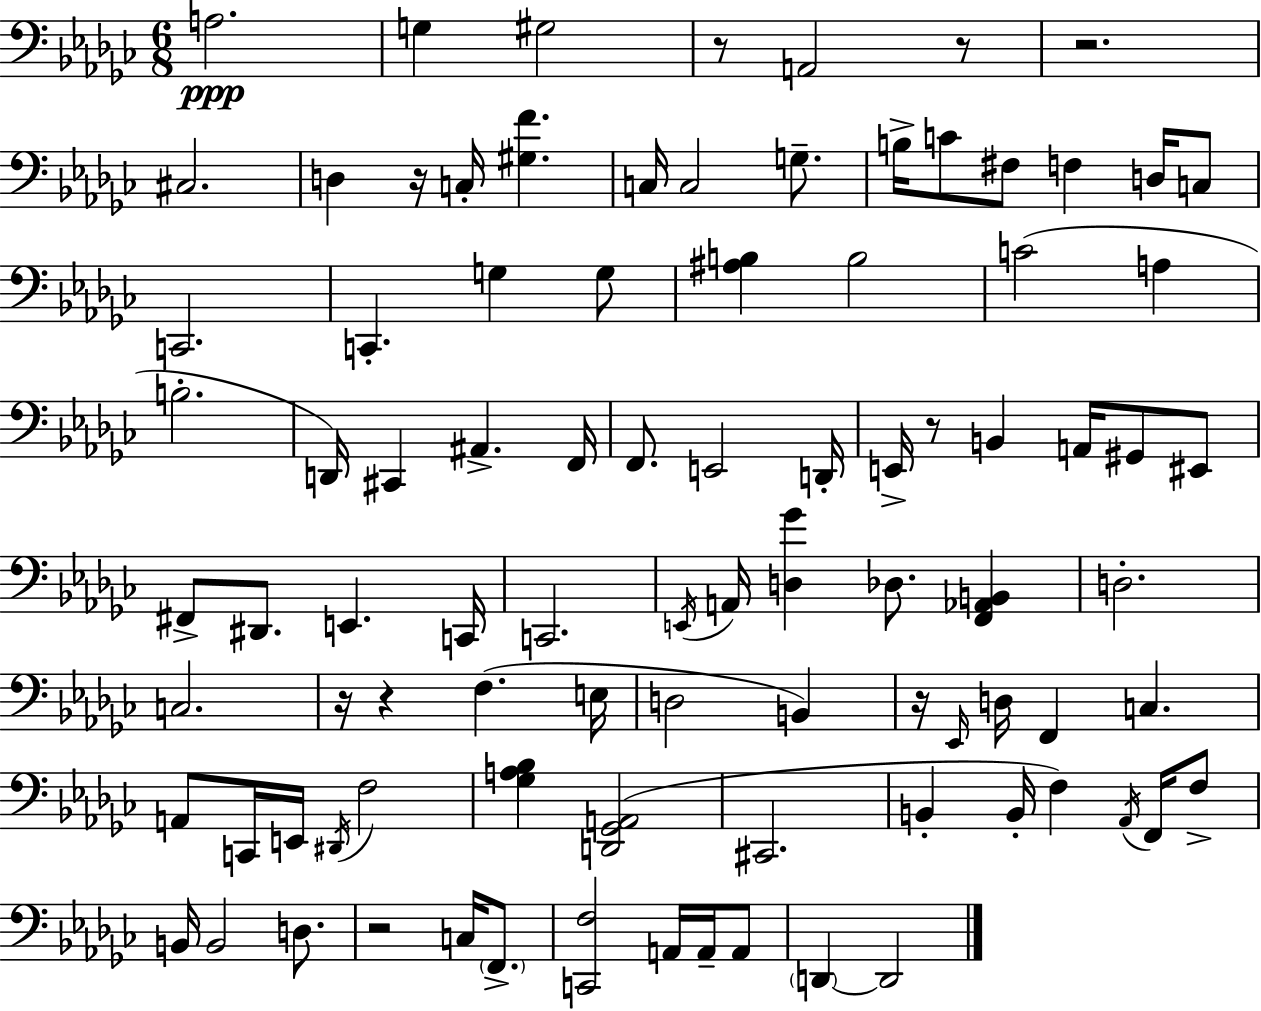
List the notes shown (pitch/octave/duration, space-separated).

A3/h. G3/q G#3/h R/e A2/h R/e R/h. C#3/h. D3/q R/s C3/s [G#3,F4]/q. C3/s C3/h G3/e. B3/s C4/e F#3/e F3/q D3/s C3/e C2/h. C2/q. G3/q G3/e [A#3,B3]/q B3/h C4/h A3/q B3/h. D2/s C#2/q A#2/q. F2/s F2/e. E2/h D2/s E2/s R/e B2/q A2/s G#2/e E#2/e F#2/e D#2/e. E2/q. C2/s C2/h. {E2/s} A2/s [D3,Gb4]/q Db3/e. [F2,Ab2,B2]/q D3/h. C3/h. R/s R/q F3/q. E3/s D3/h B2/q R/s {Eb2/s} D3/s F2/q C3/q. A2/e C2/s E2/s {D#2/s} F3/h [Gb3,A3,Bb3]/q [D2,Gb2,A2]/h C#2/h. B2/q B2/s F3/q {Ab2/s} F2/s F3/e B2/s B2/h D3/e. R/h C3/s F2/e. [C2,F3]/h A2/s A2/s A2/e D2/q D2/h